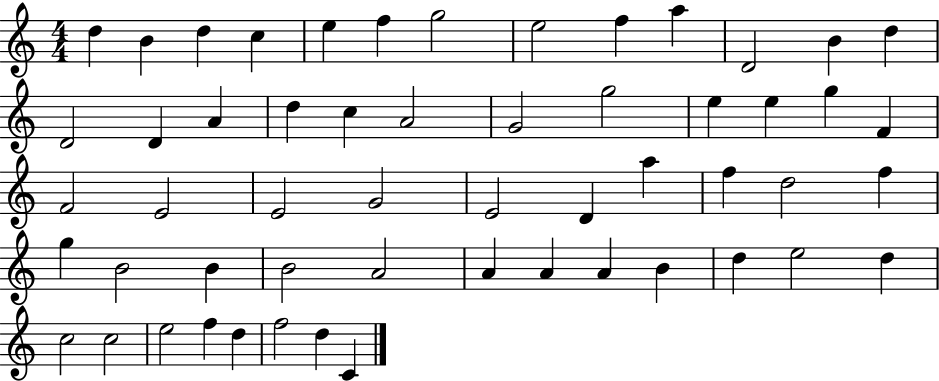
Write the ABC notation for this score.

X:1
T:
M:4/4
L:1/8
K:C
d2 B2 d2 c2 | e2 f2 g4 | e4 f2 a2 | D4 B2 d2 |
D4 D2 A2 | d2 c2 A4 | G4 g4 | e2 e2 g2 F2 |
F4 E4 | E4 G4 | E4 D2 a2 | f2 d4 f2 |
g2 B4 B2 | B4 A4 | A2 A2 A2 B2 | d2 e4 d2 |
c4 c4 | e4 f2 d2 | f4 d2 C2 |]